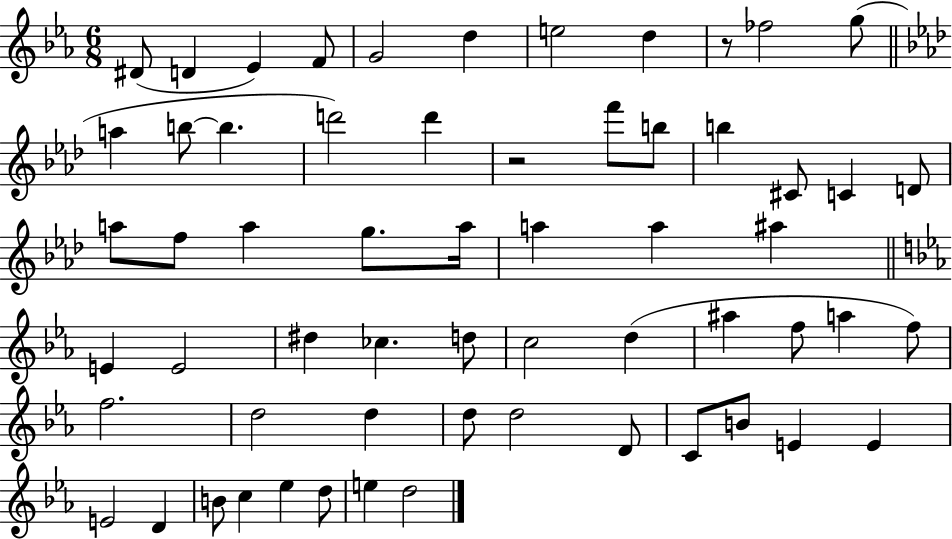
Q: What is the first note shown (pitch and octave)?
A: D#4